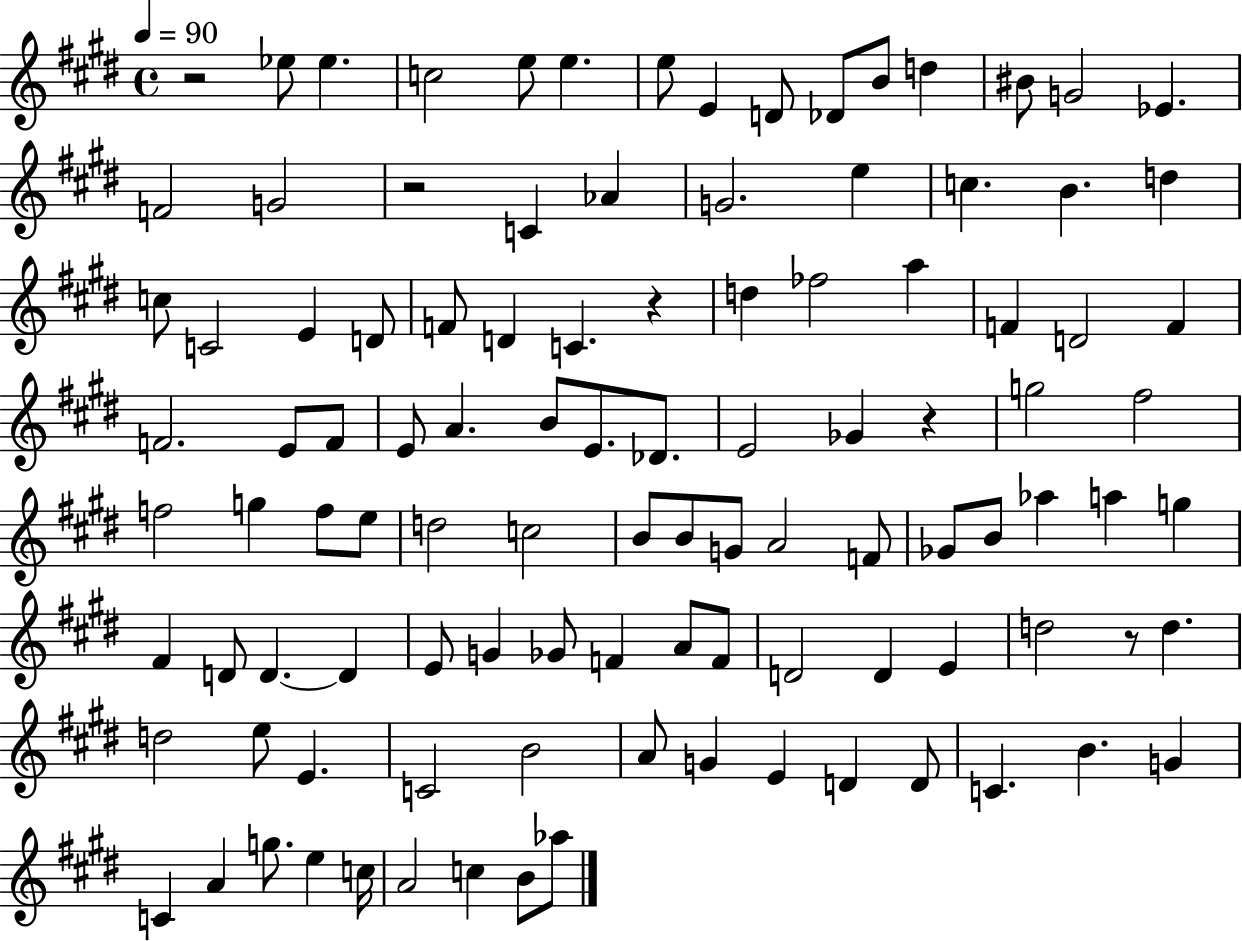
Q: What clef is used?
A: treble